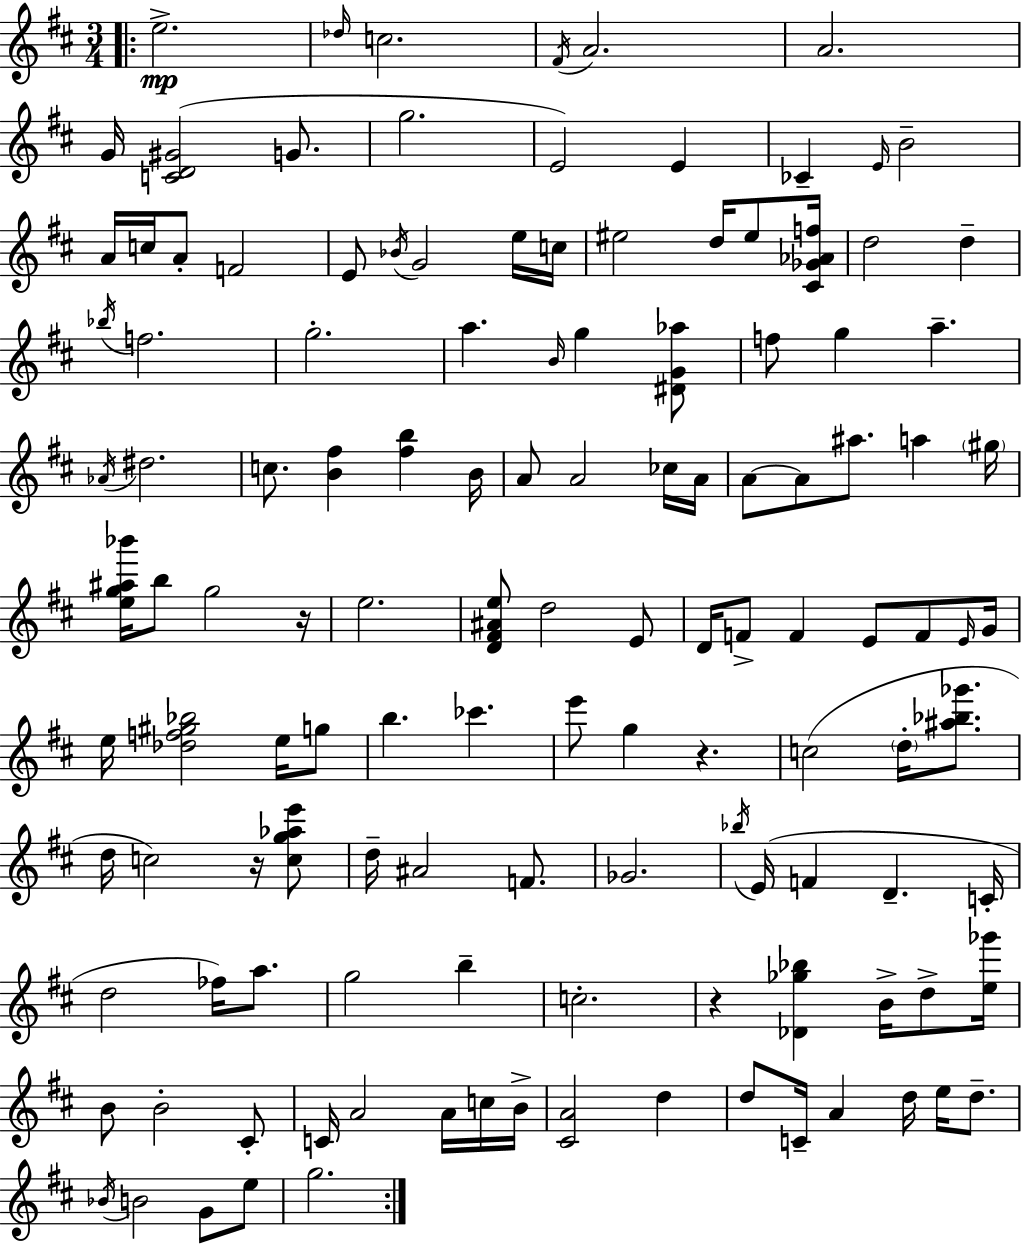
{
  \clef treble
  \numericTimeSignature
  \time 3/4
  \key d \major
  \repeat volta 2 { \bar ".|:" e''2.->\mp | \grace { des''16 } c''2. | \acciaccatura { fis'16 } a'2. | a'2. | \break g'16 <c' d' gis'>2( g'8. | g''2. | e'2) e'4 | ces'4-- \grace { e'16 } b'2-- | \break a'16 c''16 a'8-. f'2 | e'8 \acciaccatura { bes'16 } g'2 e''16 c''16 | eis''2 d''16 eis''8 <cis' ges' aes' f''>16 | d''2 d''4-- | \break \acciaccatura { bes''16 } f''2. | g''2.-. | a''4. \grace { b'16 } g''4 <dis' g' aes''>8 | f''8 g''4 a''4.-- | \break \acciaccatura { aes'16 } dis''2. | c''8. <b' fis''>4 <fis'' b''>4 b'16 | a'8 a'2 ces''16 a'16 | a'8~ a'8 ais''8. a''4 \parenthesize gis''16 | \break <e'' g'' ais'' bes'''>16 b''8 g''2 r16 | e''2. | <d' fis' ais' e''>8 d''2 e'8 | d'16 f'8-> f'4 e'8 f'8 \grace { e'16 } g'16 | \break e''16 <des'' f'' gis'' bes''>2 e''16 g''8 | b''4. ces'''4. | e'''8 g''4 r4. | c''2( \parenthesize d''16-. <ais'' bes'' ges'''>8. | \break d''16 c''2) r16 <c'' g'' aes'' e'''>8 | d''16-- ais'2 f'8. | ges'2. | \acciaccatura { bes''16 } e'16( f'4 d'4.-- c'16-. | \break d''2 fes''16) a''8. | g''2 b''4-- | c''2.-. | r4 <des' ges'' bes''>4 b'16-> d''8-> <e'' ges'''>16 | \break b'8 b'2-. cis'8-. | c'16 a'2 a'16 c''16 b'16-> | <cis' a'>2 d''4 | d''8 c'16-- a'4 d''16 e''16 d''8.-- | \break \acciaccatura { bes'16 } b'2 g'8 e''8 | g''2. | }
}